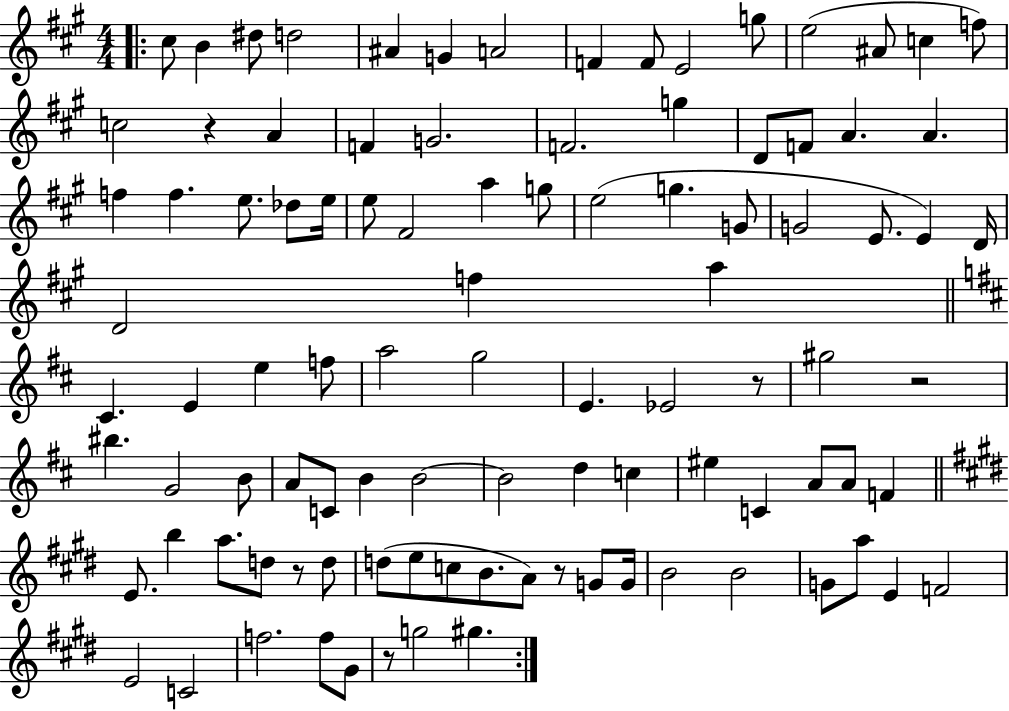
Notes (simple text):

C#5/e B4/q D#5/e D5/h A#4/q G4/q A4/h F4/q F4/e E4/h G5/e E5/h A#4/e C5/q F5/e C5/h R/q A4/q F4/q G4/h. F4/h. G5/q D4/e F4/e A4/q. A4/q. F5/q F5/q. E5/e. Db5/e E5/s E5/e F#4/h A5/q G5/e E5/h G5/q. G4/e G4/h E4/e. E4/q D4/s D4/h F5/q A5/q C#4/q. E4/q E5/q F5/e A5/h G5/h E4/q. Eb4/h R/e G#5/h R/h B#5/q. G4/h B4/e A4/e C4/e B4/q B4/h B4/h D5/q C5/q E#5/q C4/q A4/e A4/e F4/q E4/e. B5/q A5/e. D5/e R/e D5/e D5/e E5/e C5/e B4/e. A4/e R/e G4/e G4/s B4/h B4/h G4/e A5/e E4/q F4/h E4/h C4/h F5/h. F5/e G#4/e R/e G5/h G#5/q.